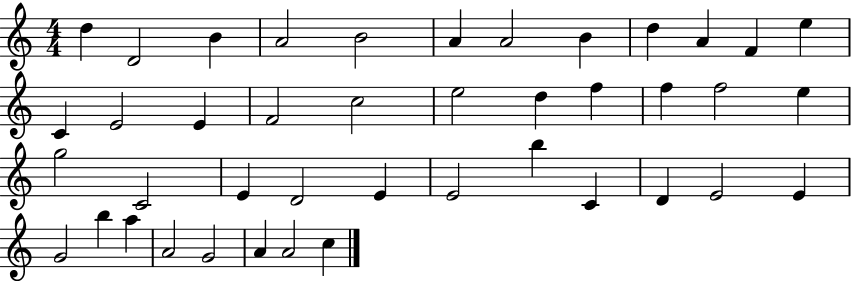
D5/q D4/h B4/q A4/h B4/h A4/q A4/h B4/q D5/q A4/q F4/q E5/q C4/q E4/h E4/q F4/h C5/h E5/h D5/q F5/q F5/q F5/h E5/q G5/h C4/h E4/q D4/h E4/q E4/h B5/q C4/q D4/q E4/h E4/q G4/h B5/q A5/q A4/h G4/h A4/q A4/h C5/q